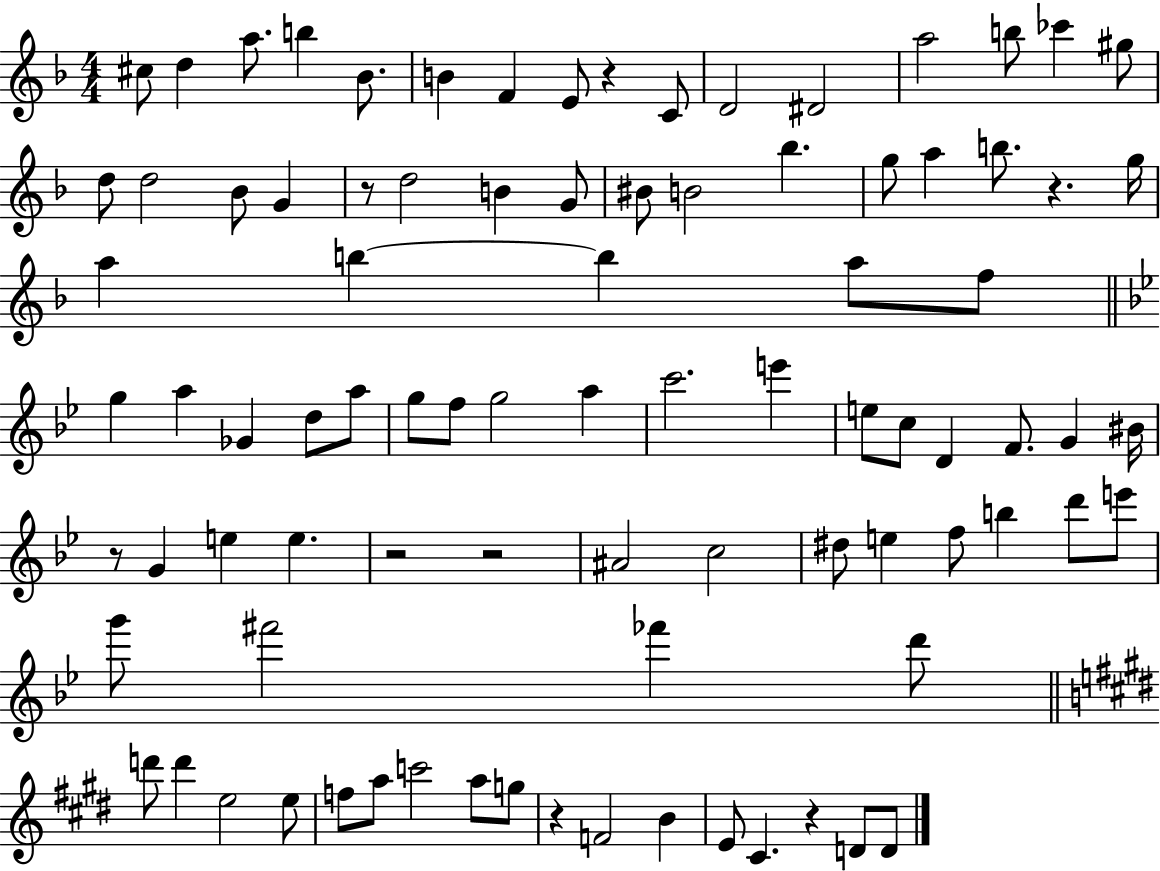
X:1
T:
M:4/4
L:1/8
K:F
^c d2 a3/2 =b2 _B3/2 | =B2 F2 E z2 C | D4 ^D4 | a4 =b _c'2 ^g |
d d4 B G2 | z d4 =B2 G | ^B =B4 _b3 | g a2 =b3/2 z3 g/2 |
a2 =b2- =b2 a f ||
K:Gm
g2 a2 _G2 d a | g f g4 a2 | c'6 =e'2 | =e c D2 F3/2 G2 ^B/2 |
z G2 =e2 =e3 | z4 z4 | ^A4 c4 | ^d =e2 f =b2 =d' =e' |
g' ^f'4 _f'2 d' ||
K:E
=d' =d'2 e4 e | =f a =c'4 a =g | z2 =F4 B2 | E C3 z2 =D =D |]